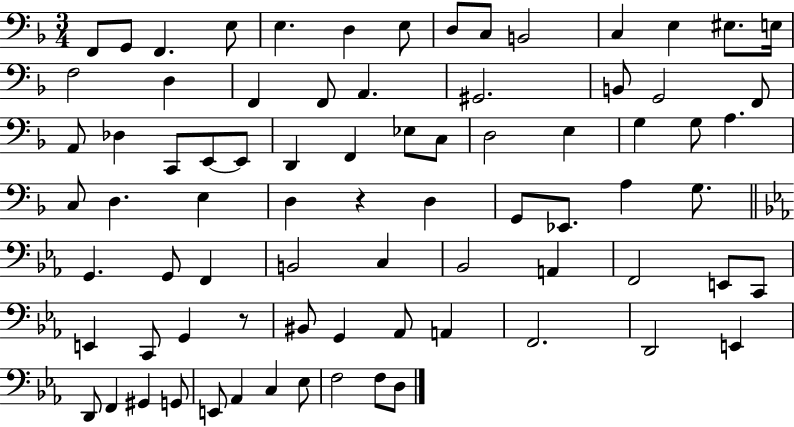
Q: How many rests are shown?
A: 2